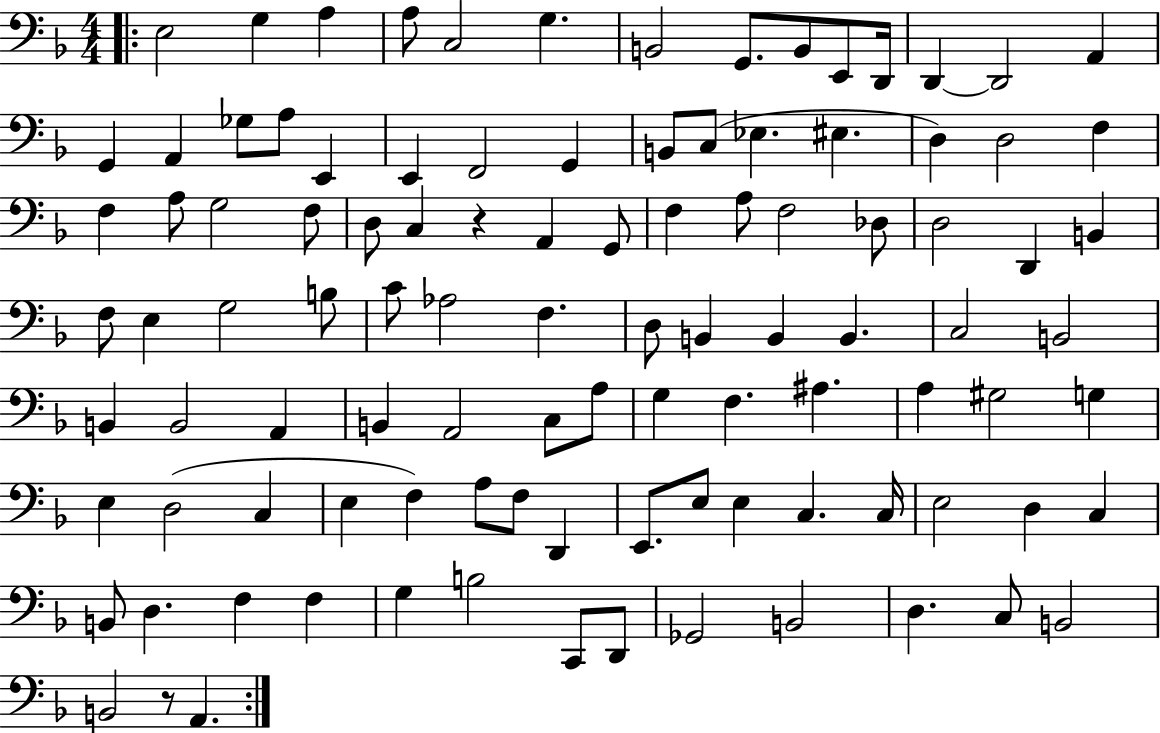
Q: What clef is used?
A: bass